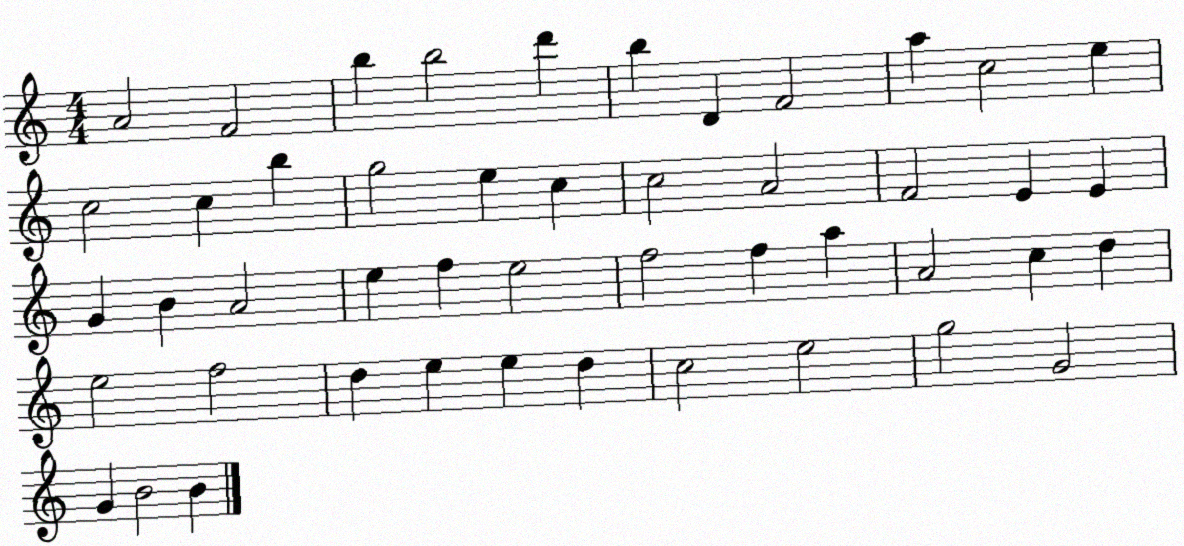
X:1
T:
M:4/4
L:1/8
K:C
A4 F4 | b2 b4 d'2 | b2 D2 F4 | a2 c4 e2 |
c4 c2 b2 | g4 e2 c2 | c4 A4 | F4 E2 E2 |
G2 B2 A4 | e2 f2 e4 | f4 f2 a2 | A4 c2 d2 |
e4 f4 | d2 e2 e2 d2 | c4 e4 | g4 G4 |
G2 B4 B2 |]